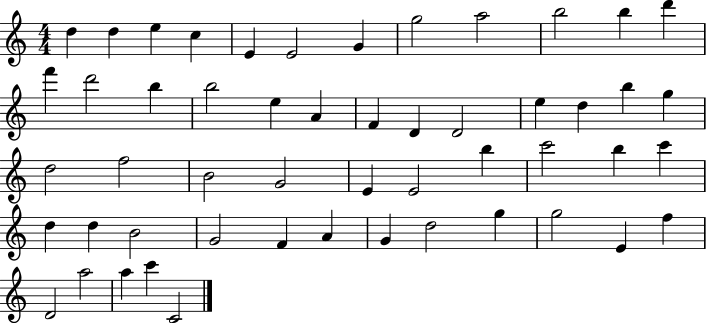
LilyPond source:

{
  \clef treble
  \numericTimeSignature
  \time 4/4
  \key c \major
  d''4 d''4 e''4 c''4 | e'4 e'2 g'4 | g''2 a''2 | b''2 b''4 d'''4 | \break f'''4 d'''2 b''4 | b''2 e''4 a'4 | f'4 d'4 d'2 | e''4 d''4 b''4 g''4 | \break d''2 f''2 | b'2 g'2 | e'4 e'2 b''4 | c'''2 b''4 c'''4 | \break d''4 d''4 b'2 | g'2 f'4 a'4 | g'4 d''2 g''4 | g''2 e'4 f''4 | \break d'2 a''2 | a''4 c'''4 c'2 | \bar "|."
}